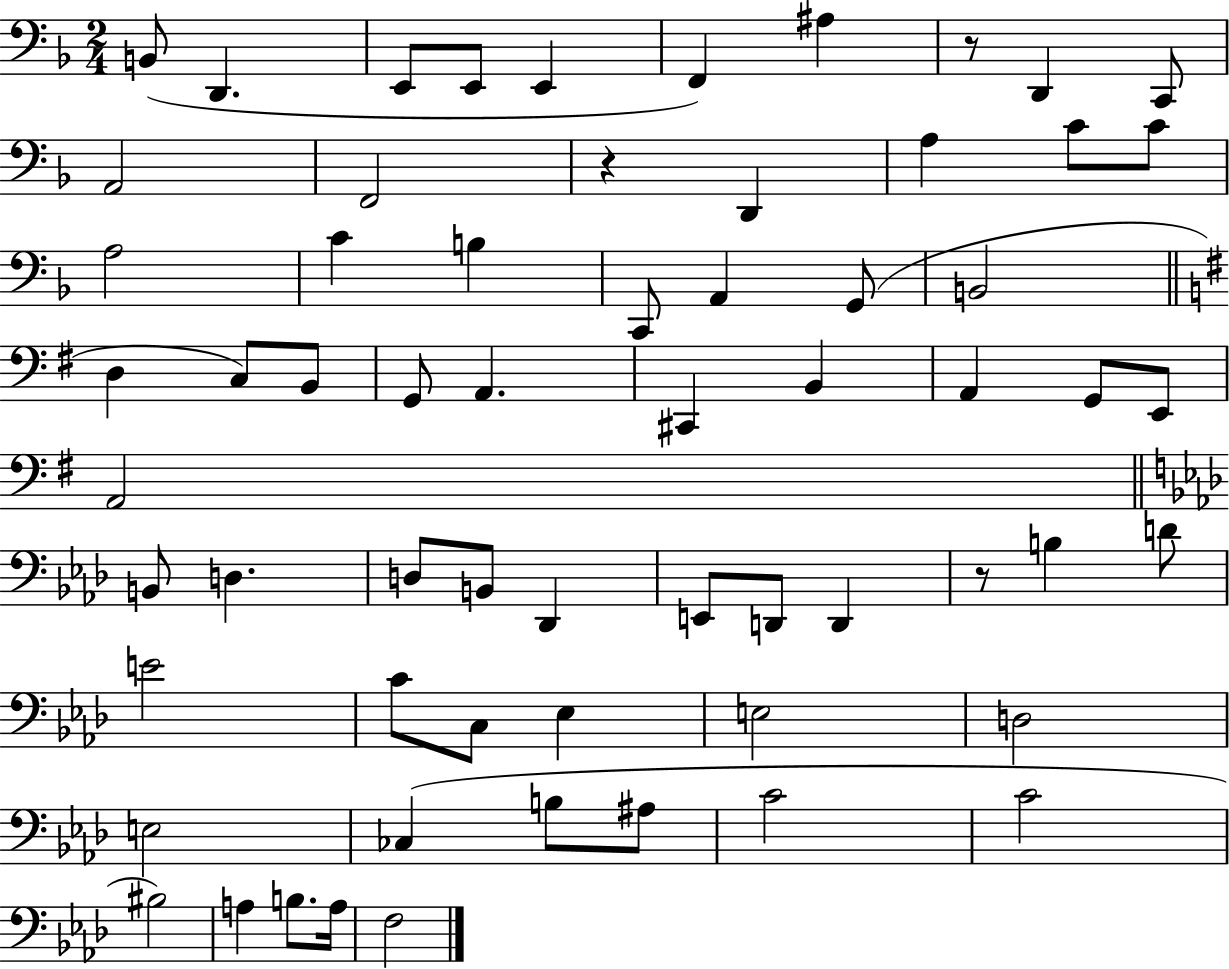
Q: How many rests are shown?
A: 3